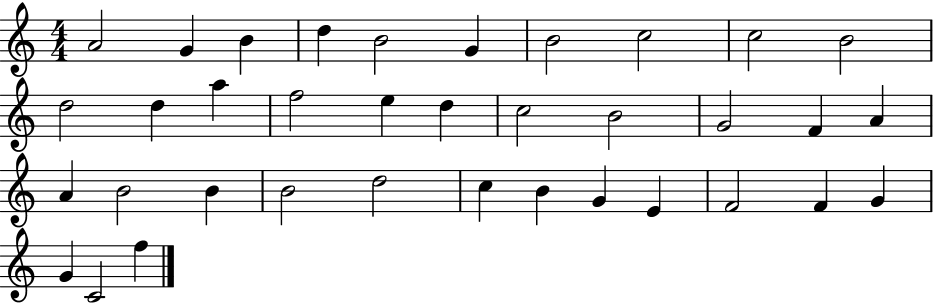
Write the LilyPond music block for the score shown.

{
  \clef treble
  \numericTimeSignature
  \time 4/4
  \key c \major
  a'2 g'4 b'4 | d''4 b'2 g'4 | b'2 c''2 | c''2 b'2 | \break d''2 d''4 a''4 | f''2 e''4 d''4 | c''2 b'2 | g'2 f'4 a'4 | \break a'4 b'2 b'4 | b'2 d''2 | c''4 b'4 g'4 e'4 | f'2 f'4 g'4 | \break g'4 c'2 f''4 | \bar "|."
}